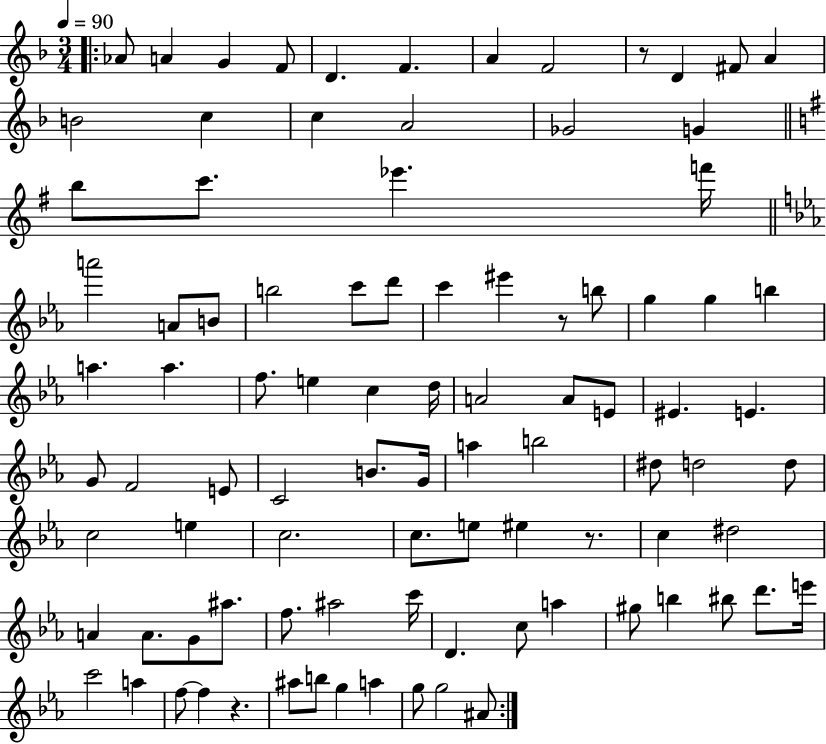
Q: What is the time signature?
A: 3/4